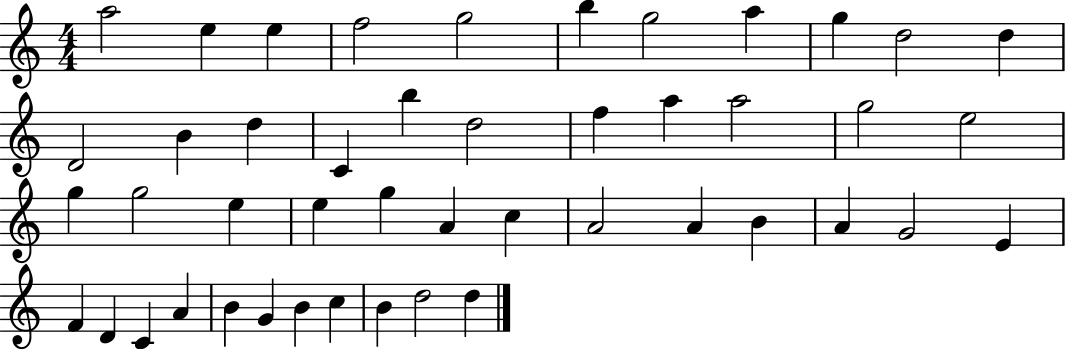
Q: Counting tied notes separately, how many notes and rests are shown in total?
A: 46